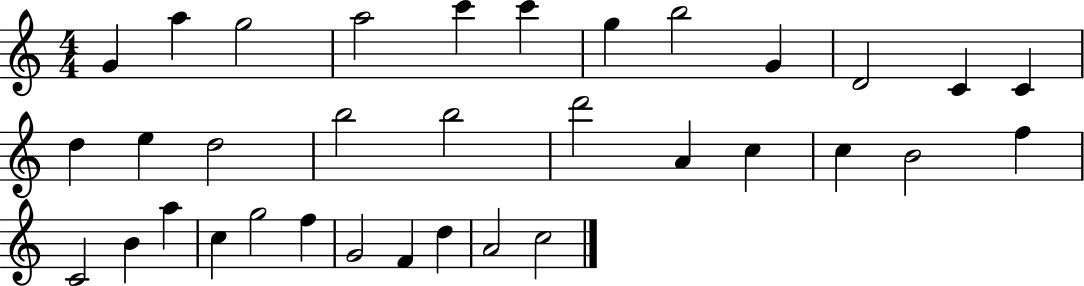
{
  \clef treble
  \numericTimeSignature
  \time 4/4
  \key c \major
  g'4 a''4 g''2 | a''2 c'''4 c'''4 | g''4 b''2 g'4 | d'2 c'4 c'4 | \break d''4 e''4 d''2 | b''2 b''2 | d'''2 a'4 c''4 | c''4 b'2 f''4 | \break c'2 b'4 a''4 | c''4 g''2 f''4 | g'2 f'4 d''4 | a'2 c''2 | \break \bar "|."
}